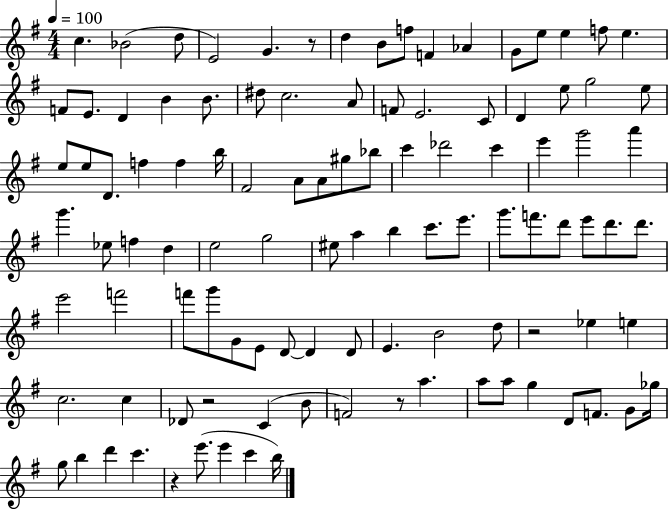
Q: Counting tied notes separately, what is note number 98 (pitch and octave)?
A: E6